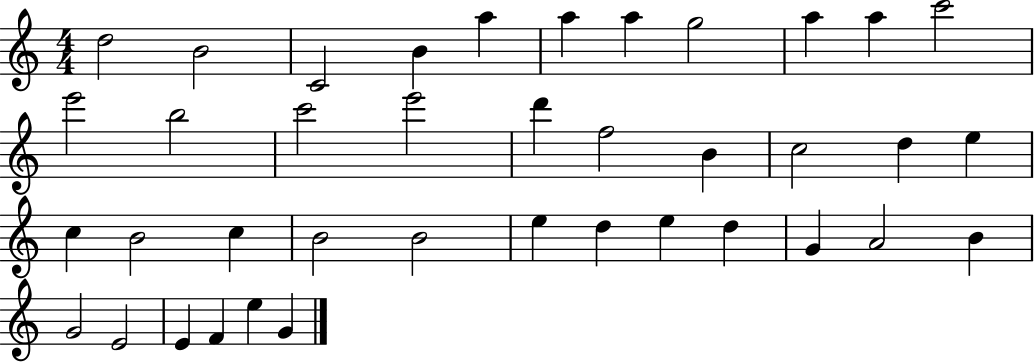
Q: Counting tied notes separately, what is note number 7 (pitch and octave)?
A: A5